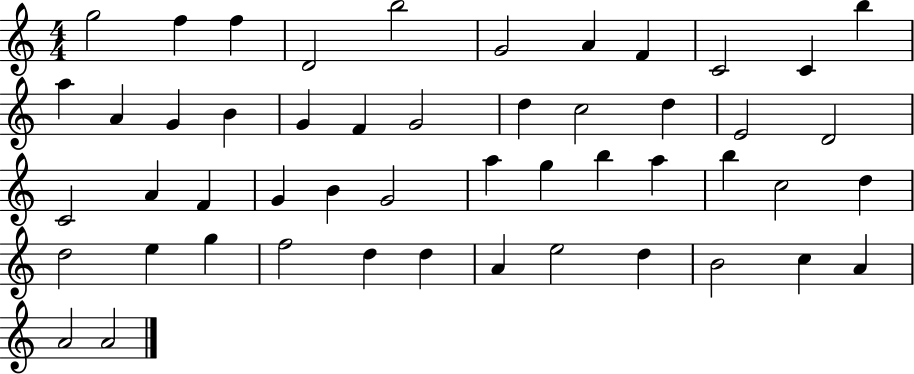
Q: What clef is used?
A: treble